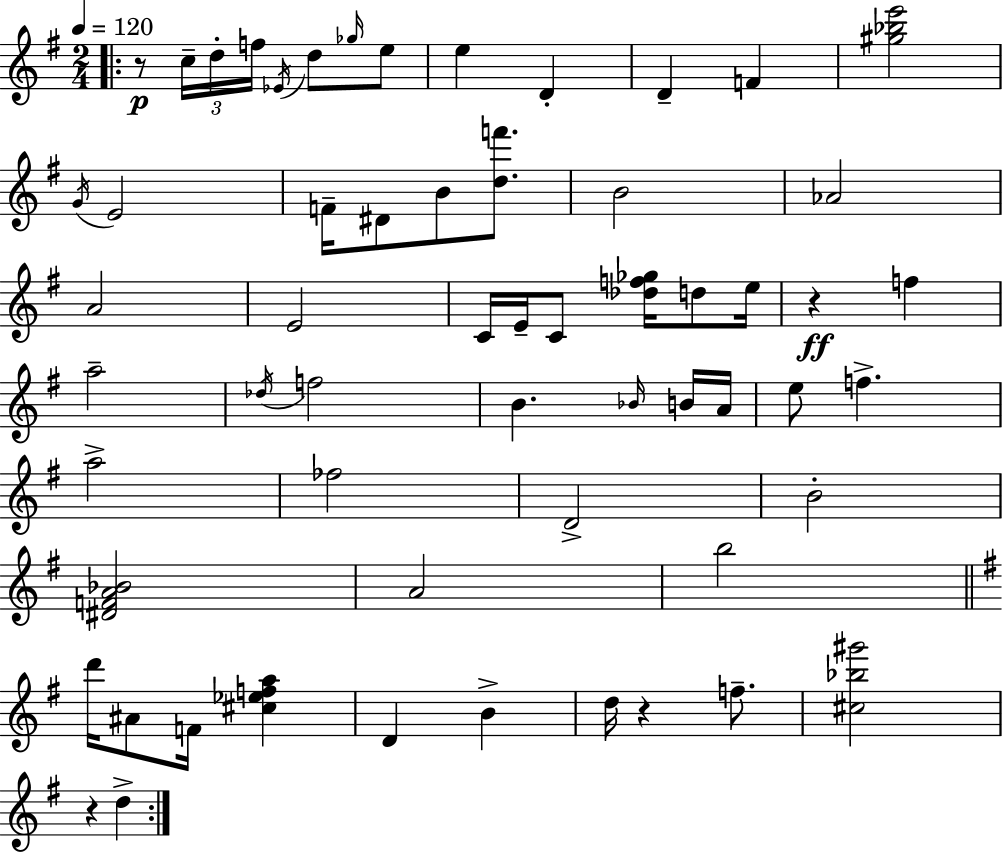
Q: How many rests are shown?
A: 4